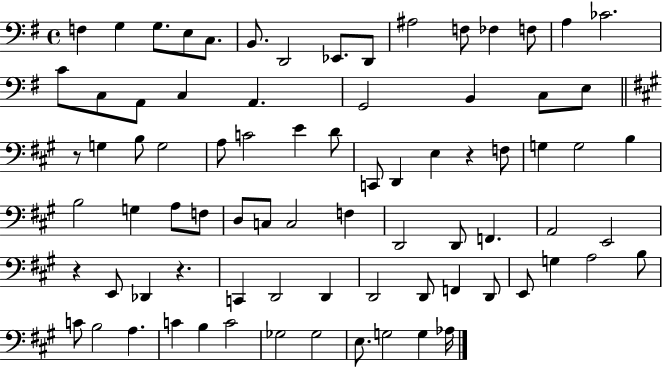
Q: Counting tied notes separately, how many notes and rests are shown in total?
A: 80